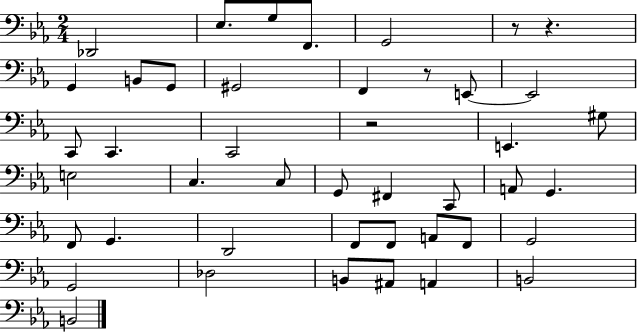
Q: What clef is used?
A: bass